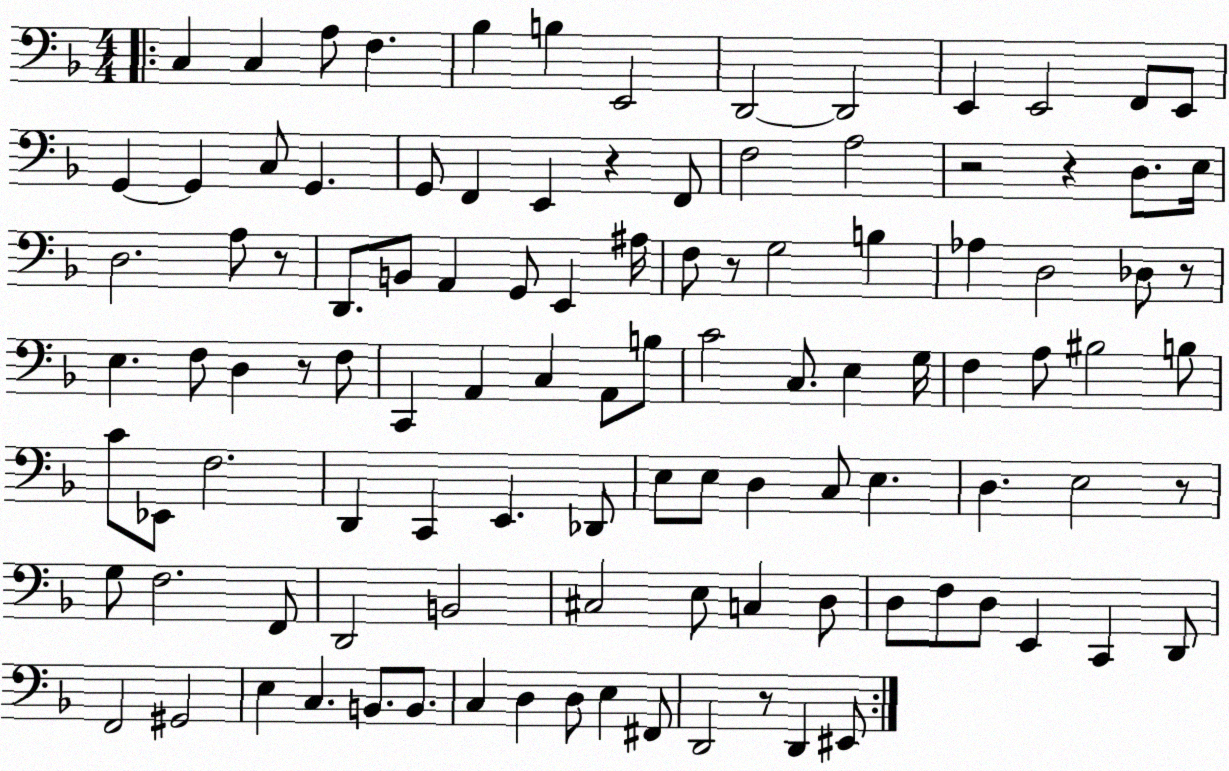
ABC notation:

X:1
T:
M:4/4
L:1/8
K:F clef=bass
|: C,2 C,2 A, F,3 | B,2 =B,2 E,,4 | D,,4- D,,4 | E,,2 E,,4 F,, E,, |
G,,2- G,,2 C, G,,3 | G,, F,,2 E,,2 z2 F,, | F,4 A,4 | z4 z2 D,3/2 E,/2 |
D,6 A, z | D,,3/2 =B,, A,,2 G,, E,,2 ^A,/2 | F, z G,4 =B,2 | _A,2 D,4 _D, z |
E,3 F, D,2 z F, | C,,2 A,,2 C,2 A,, =B, | C4 C,3/2 E,2 G,/2 | F,2 A, ^B,4 =B, |
C _E,, F,6 | D,,2 C,,2 E,,3 _D,, | E, E, D,2 C, E,3 | D,3 E,4 z |
G, F,6 F,, | D,,4 =B,,4 | ^C,4 E, =C,2 D, | D, F, D, E,,2 C,,2 D,, |
F,,4 ^G,,4 | E,2 C,3 =B,,3/2 =B,,3/2 | C,2 D,2 D, E,2 ^F,, | D,,4 z D,,2 ^E,, :|